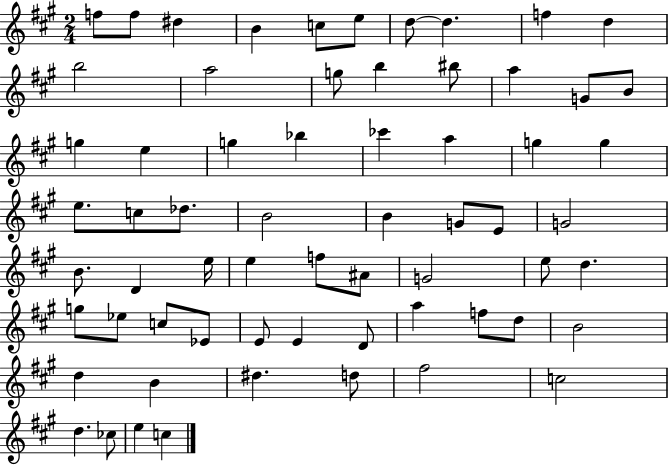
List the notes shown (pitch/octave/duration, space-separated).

F5/e F5/e D#5/q B4/q C5/e E5/e D5/e D5/q. F5/q D5/q B5/h A5/h G5/e B5/q B#5/e A5/q G4/e B4/e G5/q E5/q G5/q Bb5/q Cb6/q A5/q G5/q G5/q E5/e. C5/e Db5/e. B4/h B4/q G4/e E4/e G4/h B4/e. D4/q E5/s E5/q F5/e A#4/e G4/h E5/e D5/q. G5/e Eb5/e C5/e Eb4/e E4/e E4/q D4/e A5/q F5/e D5/e B4/h D5/q B4/q D#5/q. D5/e F#5/h C5/h D5/q. Cb5/e E5/q C5/q